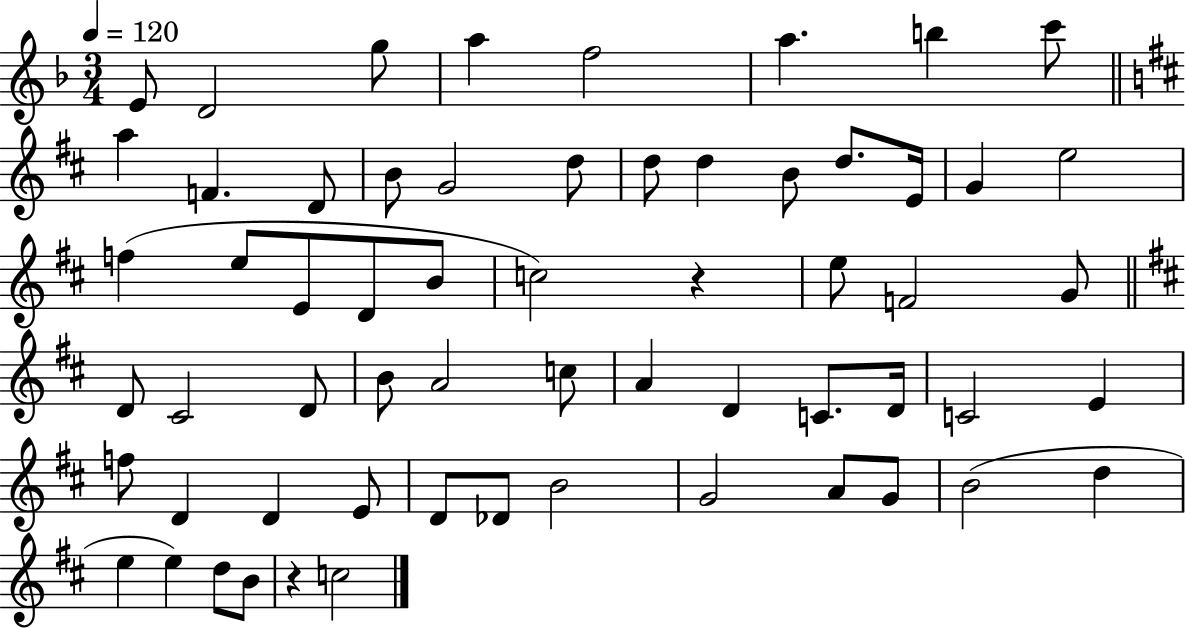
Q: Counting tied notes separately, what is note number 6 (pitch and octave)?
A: A5